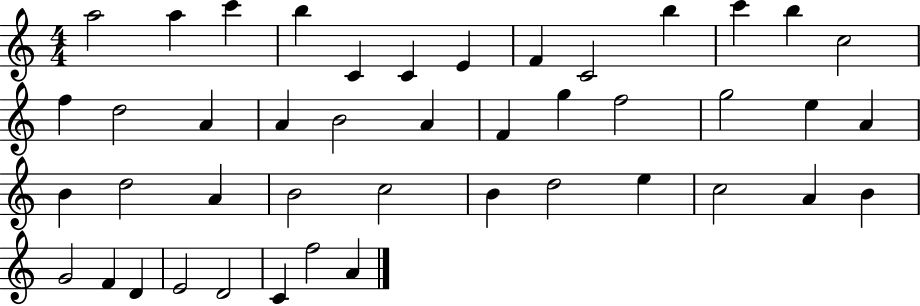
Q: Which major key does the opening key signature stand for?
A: C major